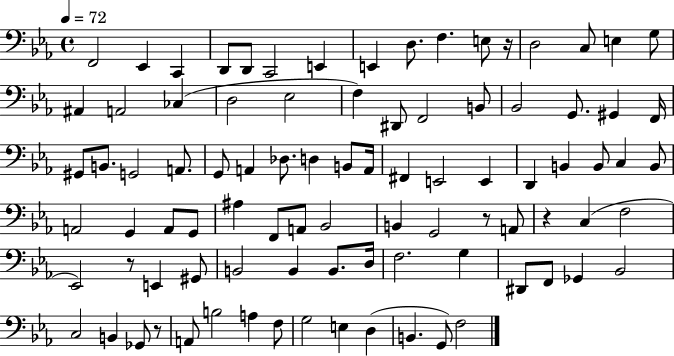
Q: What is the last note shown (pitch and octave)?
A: F3